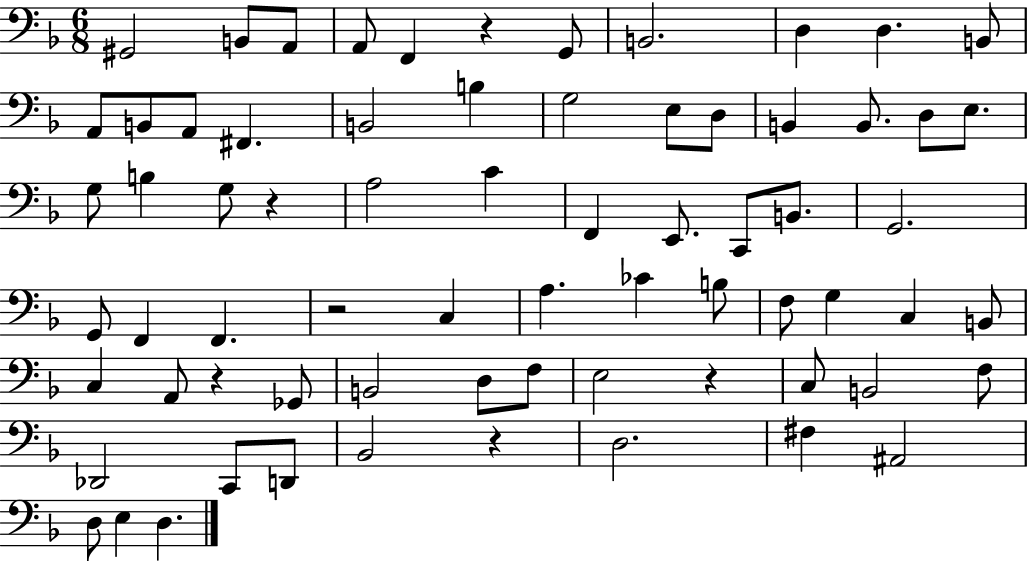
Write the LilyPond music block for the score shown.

{
  \clef bass
  \numericTimeSignature
  \time 6/8
  \key f \major
  gis,2 b,8 a,8 | a,8 f,4 r4 g,8 | b,2. | d4 d4. b,8 | \break a,8 b,8 a,8 fis,4. | b,2 b4 | g2 e8 d8 | b,4 b,8. d8 e8. | \break g8 b4 g8 r4 | a2 c'4 | f,4 e,8. c,8 b,8. | g,2. | \break g,8 f,4 f,4. | r2 c4 | a4. ces'4 b8 | f8 g4 c4 b,8 | \break c4 a,8 r4 ges,8 | b,2 d8 f8 | e2 r4 | c8 b,2 f8 | \break des,2 c,8 d,8 | bes,2 r4 | d2. | fis4 ais,2 | \break d8 e4 d4. | \bar "|."
}